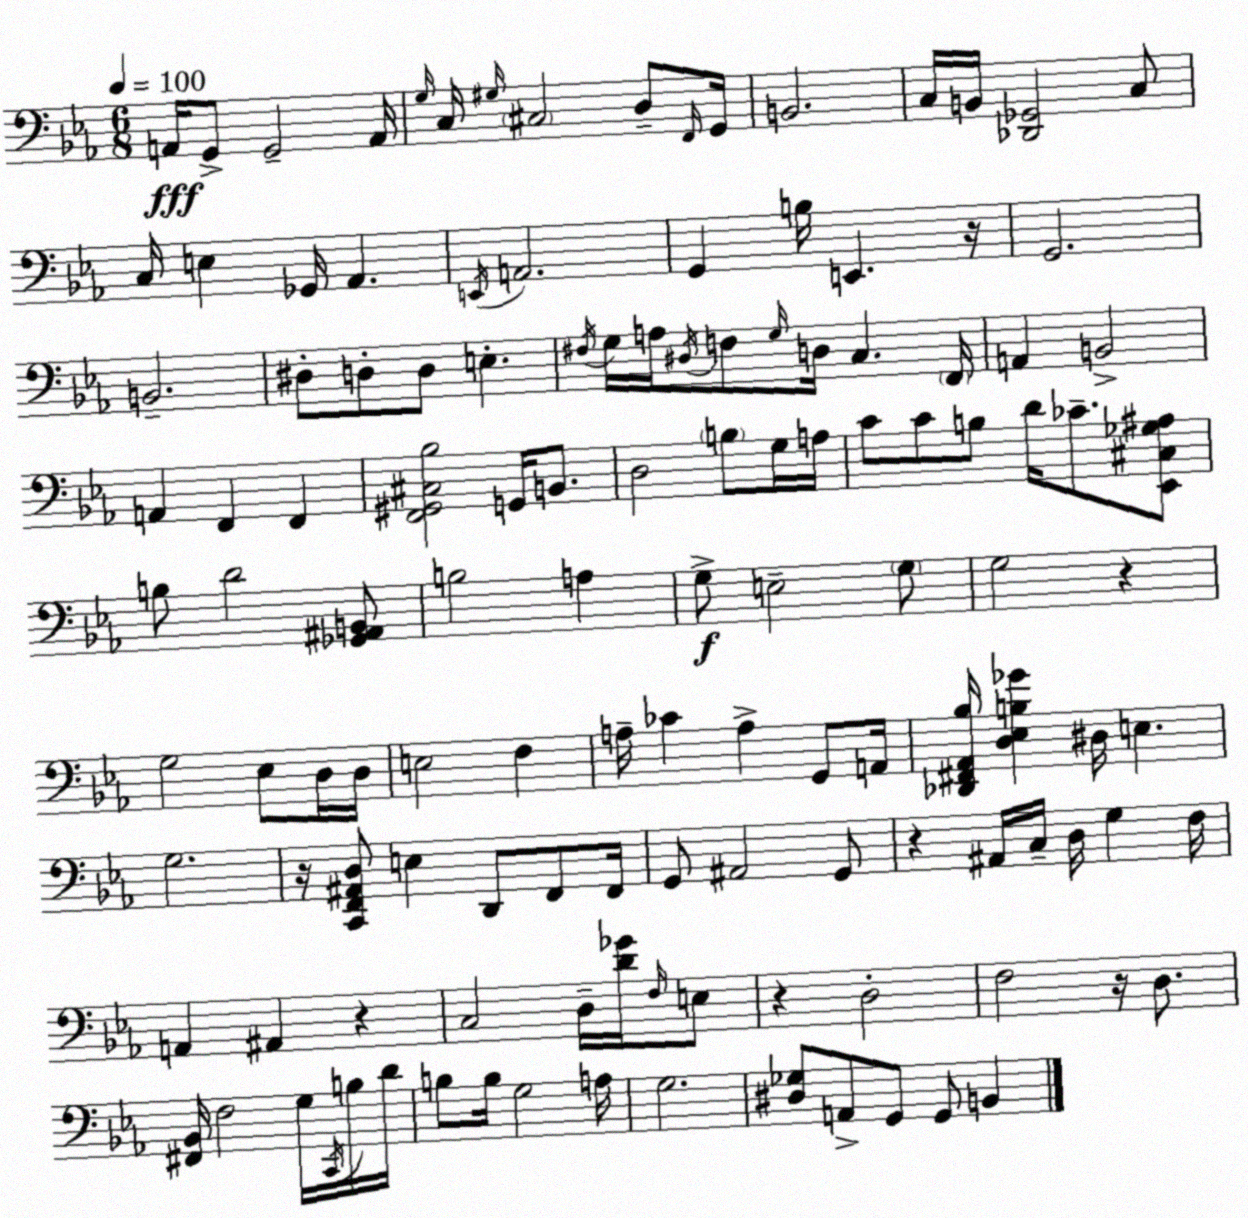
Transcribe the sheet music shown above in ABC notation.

X:1
T:
M:6/8
L:1/8
Q:1/4=100
K:Cm clef=bass
!fff!=A,,/2 !accent!G,, !tenuto!G,,4 =A,,/2 | {G,/2} C,/2 {^G,/2} ^C,4 !tenuto!D, {F,,/2} =G,,/2 | =B,,6 | C,/2 =B,,/2 [_D,,_G,,]4 C, |
C,/2 =E,2 _G,,/2 A,,3 | {/=E,,/2} =A,,6 | G,,2 =B,/2 =E,,3 z/2 | G,,6 |
!tenuto!=B,,6 | .^D, .=D, =D, .=E,3 | {/^F,/2} G,/2 =A,/2 {/^D,/2} =F, {G,/2} =D,/2 C,3 =F,,/2 | =A,,2 !accent!=B,,4 |
=A,,2 F,,2 F,,2 | [F,,^G,,^C,B,]4 =G,,/2 =B,,3/2 | D,4 =B, G,/2 =A,/2 | C C =B, D/2 !tenuto!_C3/2 [E,,^C,_G,^A,] |
=B, D4 [_G,,^A,,=B,,] | =B,4 =A,2 | !f!!accent!G, !tenuto!=E,4 G, | G,4 z2 |
G,4 E, D,/2 D,/2 | =E,4 F,2 | !tenuto!=A,/2 _C2 !accent!=A,2 G,, =A,,/2 | [_D,,^F,,A,,B,]/2 [=D,E,=B,_G]2 ^D,/2 =E,3 |
G,6 | z/2 [C,,F,,^A,,D,] =E,2 D,, F,, F,,/2 | G,, ^A,,4 G,, | z2 ^A,,/2 !tenuto!C,/2 D,/2 G,2 F,/2 |
=A,,2 ^A,,2 z2 | C,4 !tenuto!D,/2 [D_G]/2 {F,/2} =E, | z2 .D,4 | F,4 z/2 D,3/2 |
[^F,,B,,]/2 =F,4 G,/2 {/C,,/2} =B,/2 D/2 | =B, =B,/2 G,4 =A,/2 | G,6 | [^D,_G,] !accent!=A,, =G,, =G,, =B,,2 |]